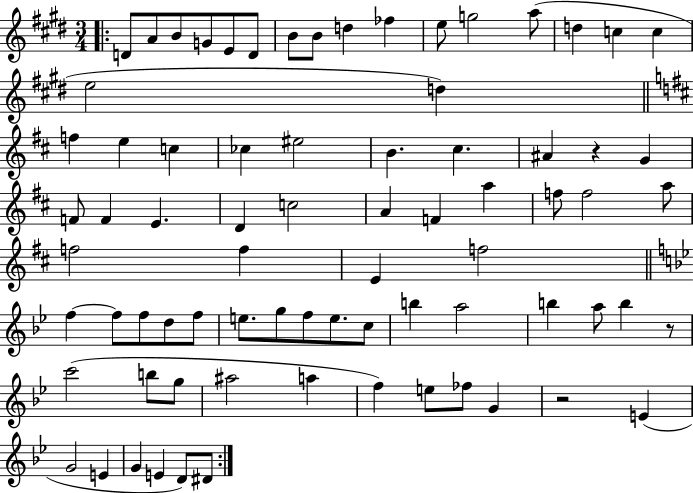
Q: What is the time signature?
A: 3/4